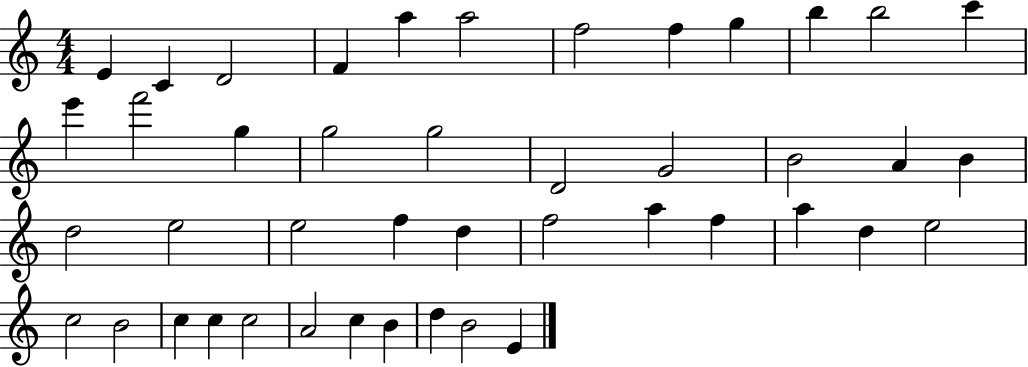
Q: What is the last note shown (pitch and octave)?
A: E4